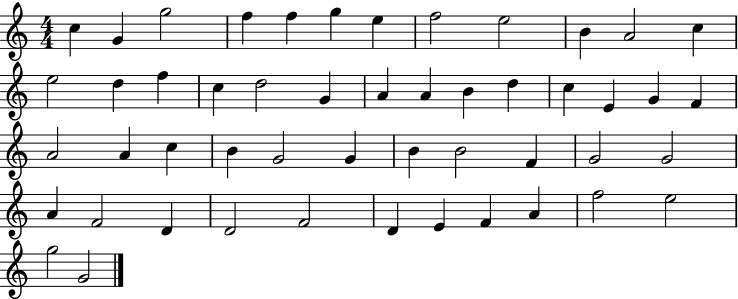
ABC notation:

X:1
T:
M:4/4
L:1/8
K:C
c2 G2 g4 | f2 f2 g2 e2 | f4 e4 | B2 A4 c2 |
e4 d2 f2 | c2 d4 G2 | A2 A2 B2 d2 | c2 E2 G2 F2 |
A4 A2 c2 | B2 G4 G2 | B2 B4 F2 | G4 G4 |
A2 F4 D2 | D4 F4 | D2 E2 F2 A2 | f4 e4 |
g4 G4 |]